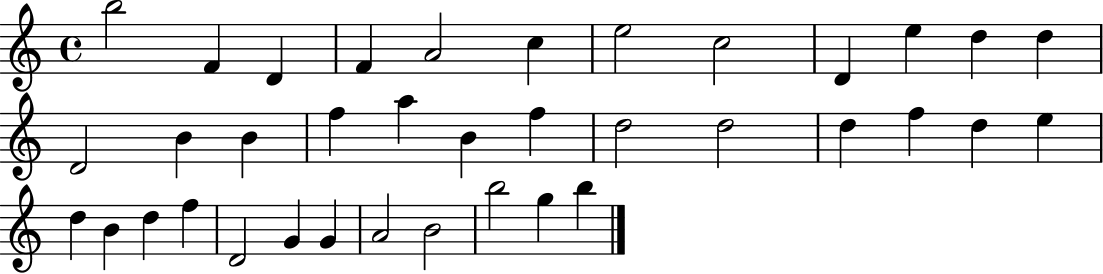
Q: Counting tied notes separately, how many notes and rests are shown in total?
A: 37